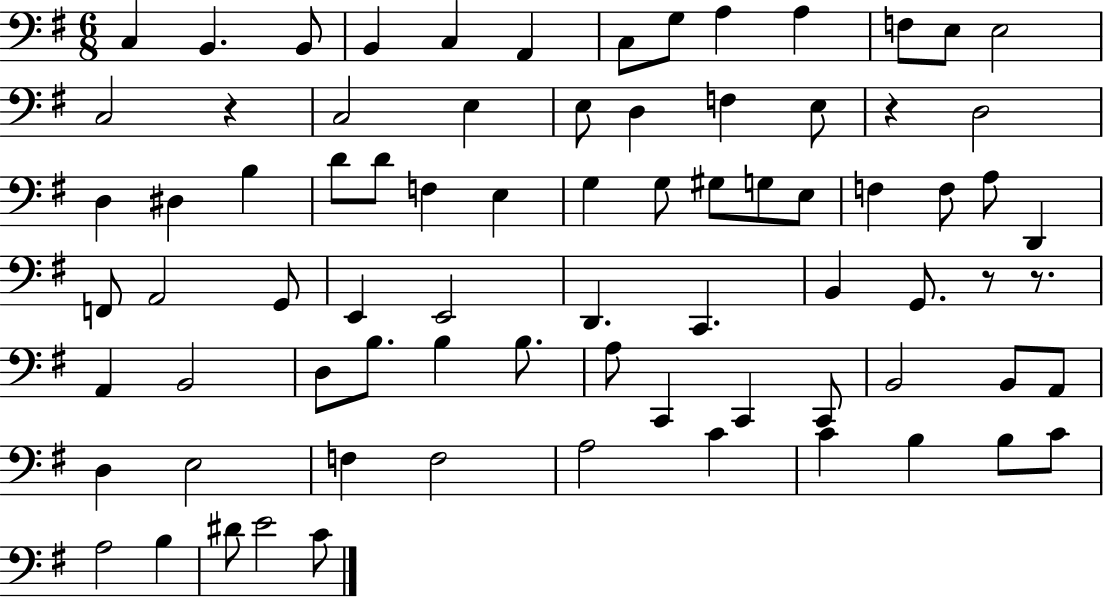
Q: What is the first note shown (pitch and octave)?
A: C3